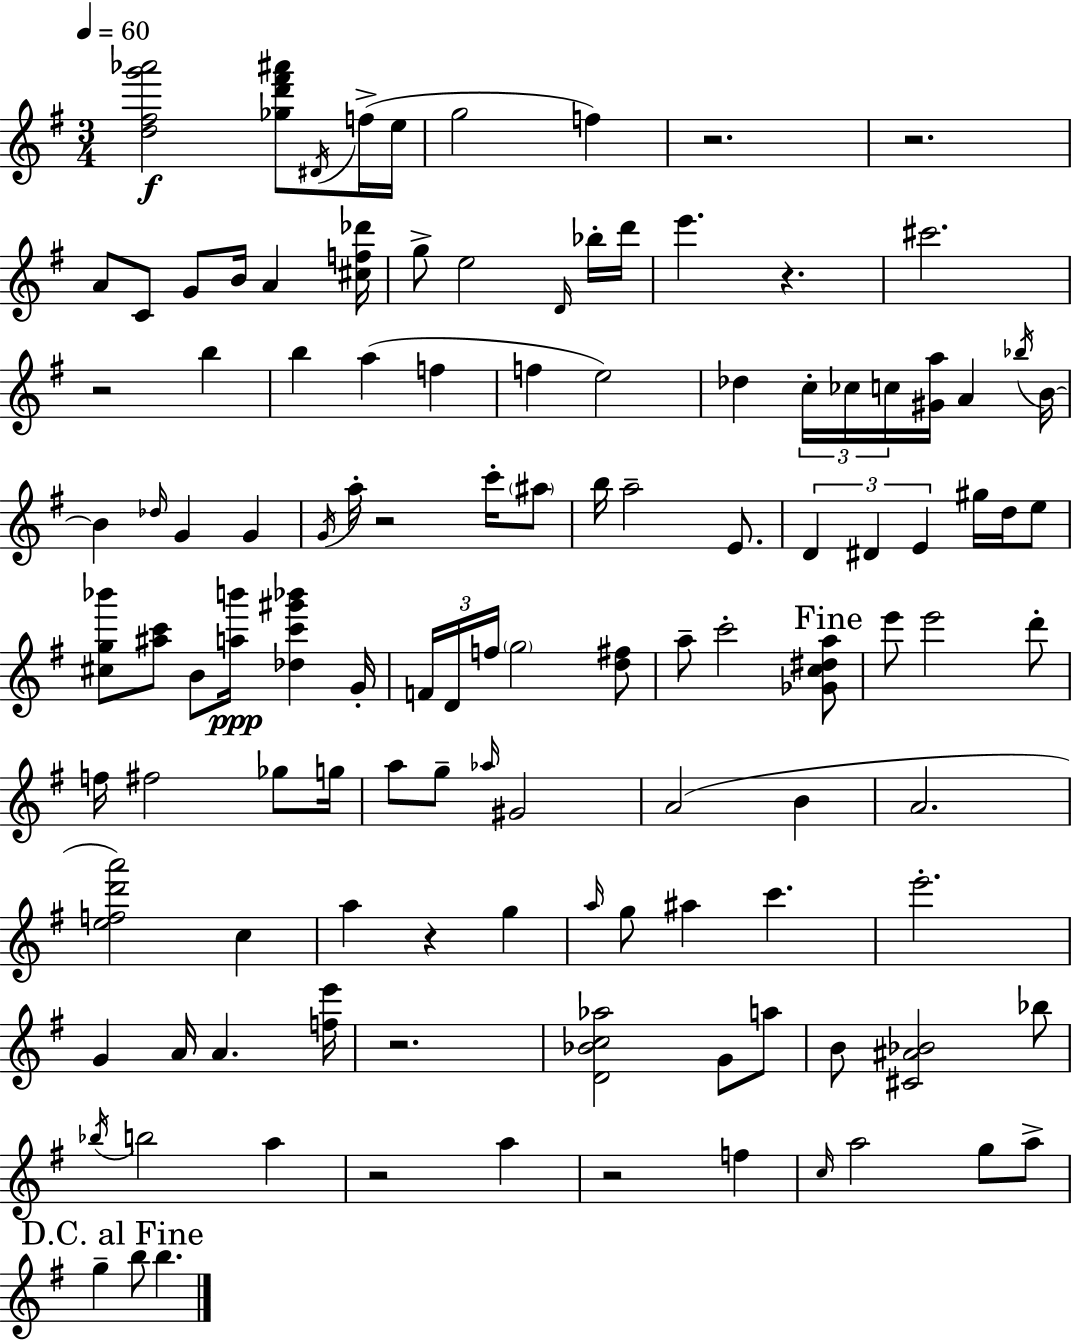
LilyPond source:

{
  \clef treble
  \numericTimeSignature
  \time 3/4
  \key g \major
  \tempo 4 = 60
  <d'' fis'' g''' aes'''>2\f <ges'' d''' fis''' ais'''>8 \acciaccatura { dis'16 }( f''16-> e''16 | g''2 f''4) | r2. | r2. | \break a'8 c'8 g'8 b'16 a'4 <cis'' f'' des'''>16 | g''8-> e''2 \grace { d'16 } bes''16-. d'''16 | e'''4. r4. | cis'''2. | \break r2 b''4 | b''4 a''4( f''4 | f''4 e''2) | des''4 \tuplet 3/2 { c''16-. ces''16 c''16 } <gis' a''>16 a'4 \acciaccatura { bes''16 } b'16~ | \break b'4 \grace { des''16 } g'4 g'4 | \acciaccatura { g'16 } a''16-. r2 c'''16-. \parenthesize ais''8 | b''16 a''2-- e'8. | \tuplet 3/2 { d'4 dis'4 e'4 } gis''16 d''16 e''8 | \break <cis'' g'' bes'''>8 <ais'' c'''>8 b'8 <a'' b'''>16\ppp <des'' c''' gis''' bes'''>4 g'16-. | \tuplet 3/2 { f'16 d'16 f''16 } \parenthesize g''2 <d'' fis''>8 | a''8-- c'''2-. <ges' c'' dis'' a''>8 | \once \override Score.RehearsalMark.break-visibility = #begin-of-line-invisible \once \override Score.RehearsalMark.self-alignment-X = #RIGHT \mark "Fine" e'''8 e'''2 d'''8-. | \break f''16 fis''2 ges''8 g''16 | a''8 g''8-- \grace { aes''16 } gis'2 | a'2( b'4 | a'2. | \break <e'' f'' d''' a'''>2) c''4 | a''4 r4 g''4 | \grace { a''16 } g''8 ais''4 c'''4. | e'''2.-. | \break g'4 a'16 a'4. <f'' e'''>16 | r2. | <d' bes' c'' aes''>2 g'8 a''8 | b'8 <cis' ais' bes'>2 bes''8 | \break \acciaccatura { bes''16 } b''2 a''4 | r2 a''4 | r2 f''4 | \grace { c''16 } a''2 g''8 a''8-> | \break g''4-- b''8 b''4. | \once \override Score.RehearsalMark.break-visibility = #begin-of-line-invisible \once \override Score.RehearsalMark.self-alignment-X = #RIGHT \mark "D.C. al Fine" \bar "|."
}